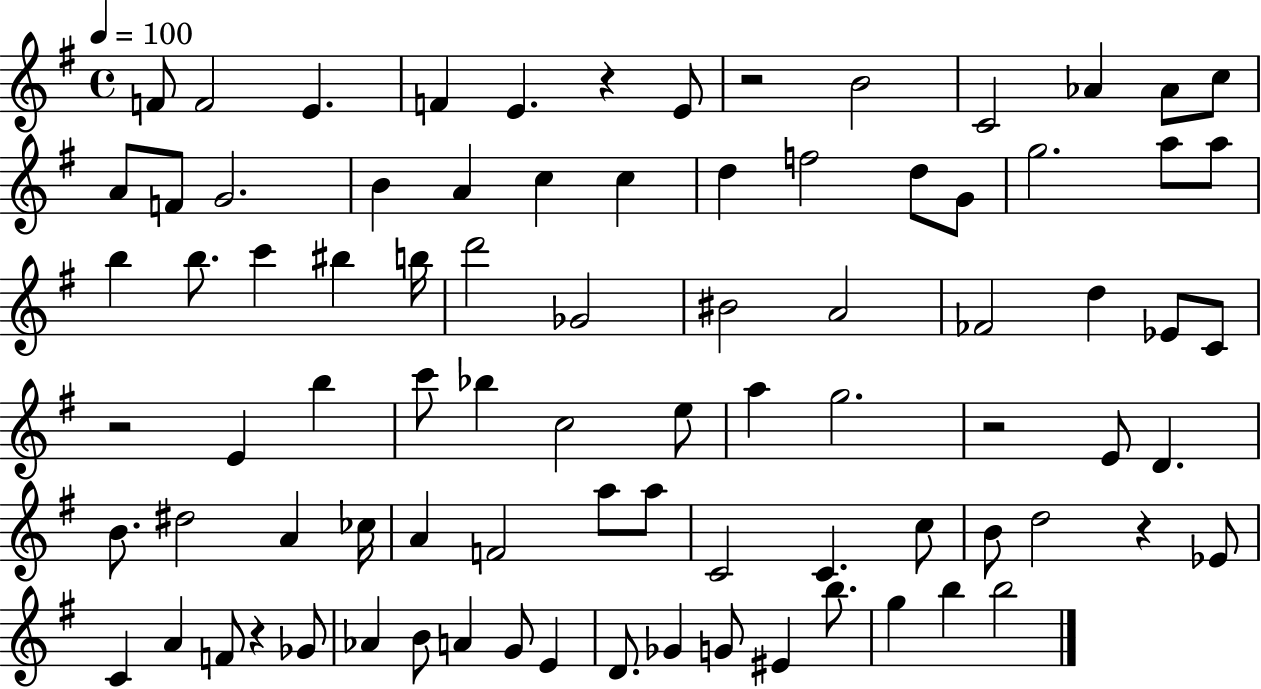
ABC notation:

X:1
T:
M:C
L:1/8
Q:1/4=100
K:G
=F =F4 E3 | =F2 E3 z2 E | z4 B4 | C4 _A2 _A c |
A =F G6 | B2 A2 c2 c2 | d2 =f4 d G | g6 a a |
b2 b3/2 c'2 ^b2 =b/2 | d'4 _G4 | ^B4 A4 | _F4 d2 _E C |
z4 E2 b2 | c' _b2 c4 e | a2 g6 | z4 E D3 |
B3/2 ^d4 A2 _c/2 | A2 =F4 a a | C4 C3 c | B d4 z2 _E |
C2 A2 =F z2 _G | _A2 B =A2 G E2 | D3/2 _G2 =G ^E2 b3/2 | g2 b2 b4 |]